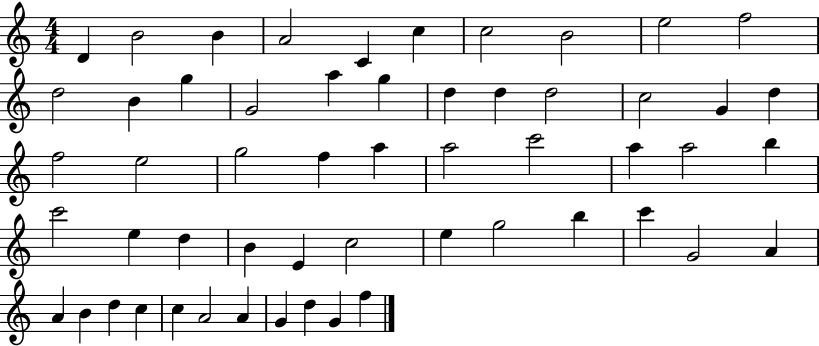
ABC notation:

X:1
T:
M:4/4
L:1/8
K:C
D2 B4 B2 | A4 C2 c2 | c4 B4 | e4 f4 |
d4 B2 g2 | G4 a2 g2 | d2 d2 d4 | c4 G2 d2 |
f4 e4 | g4 f2 a2 | a4 c'4 | a2 a4 b2 |
c'4 e2 d2 | B2 E2 c4 | e2 g4 b2 | c'2 G4 A2 |
A2 B2 d2 c2 | c2 A4 A2 | G2 d2 G2 f2 |]